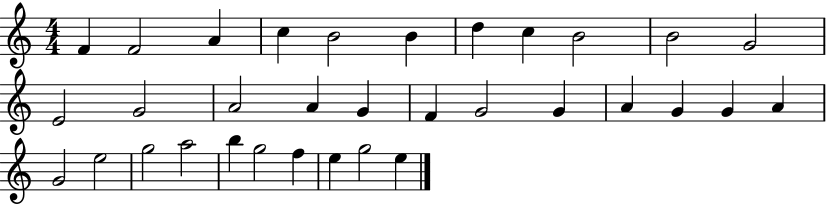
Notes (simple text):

F4/q F4/h A4/q C5/q B4/h B4/q D5/q C5/q B4/h B4/h G4/h E4/h G4/h A4/h A4/q G4/q F4/q G4/h G4/q A4/q G4/q G4/q A4/q G4/h E5/h G5/h A5/h B5/q G5/h F5/q E5/q G5/h E5/q